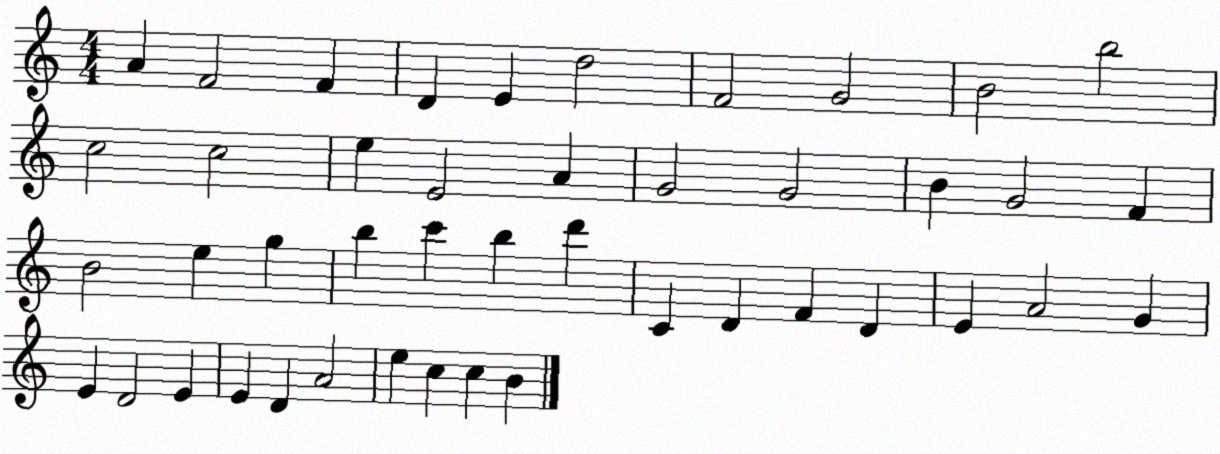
X:1
T:
M:4/4
L:1/8
K:C
A2 F4 F2 | D2 E2 d4 | F4 G4 | B4 b4 |
c4 c4 | e2 E4 A2 | G4 G4 | B2 G4 F2 |
B4 e2 g2 | b2 c'2 b2 d'2 | C2 D2 F2 D2 | E2 A4 G2 |
E2 D4 E2 | E2 D2 A4 | e2 c2 c2 B2 |]